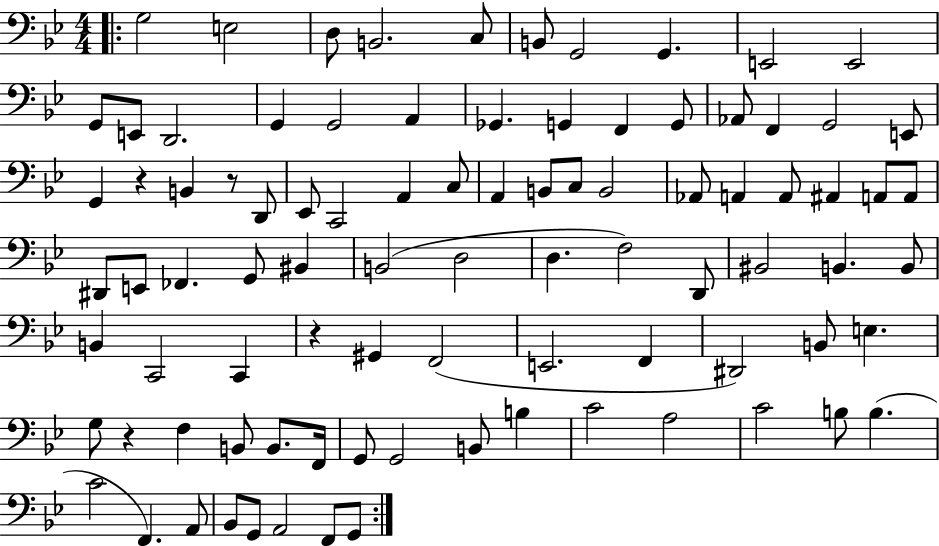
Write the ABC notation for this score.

X:1
T:
M:4/4
L:1/8
K:Bb clef=bass
|: G,4 =E,4 | D, =B,,6 C, | =B,, G,,4 G,,3 | =E,,4 =E,,4 |
G,, =E,, D,,6 | G,,2 G,,4 A,,2 | _G,,3 =G,,2 F,,2 =G,, | _A,, F,,2 G,,4 =E,, |
G,,2 z2 =B,,2 z D,, | E,, C,,4 A,,2 C, | A,,2 =B,, C, =B,,4 | _A,, =A,,2 =A,, ^A,,2 =A,, =A,, |
^D,, =E,, _F,,3 G,, ^B,,2 | (=B,,4 D,4 | D,3 F,4) D,, | ^B,,4 =B,,3 =B,, |
=B,,2 C,,4 C,,2 | z2 ^G,,2 (F,,4 | =E,,6 F,,2 | ^D,,4) =B,, =E,3 |
G, z2 F,2 =B,, =B,,3/2 F,,/2 | G,, G,,4 =B,, =B,2 | C4 A,4 | C4 =B, (=B,3 |
C4 F,,3) A,, | B,, G,, A,,4 F,, G,, :|